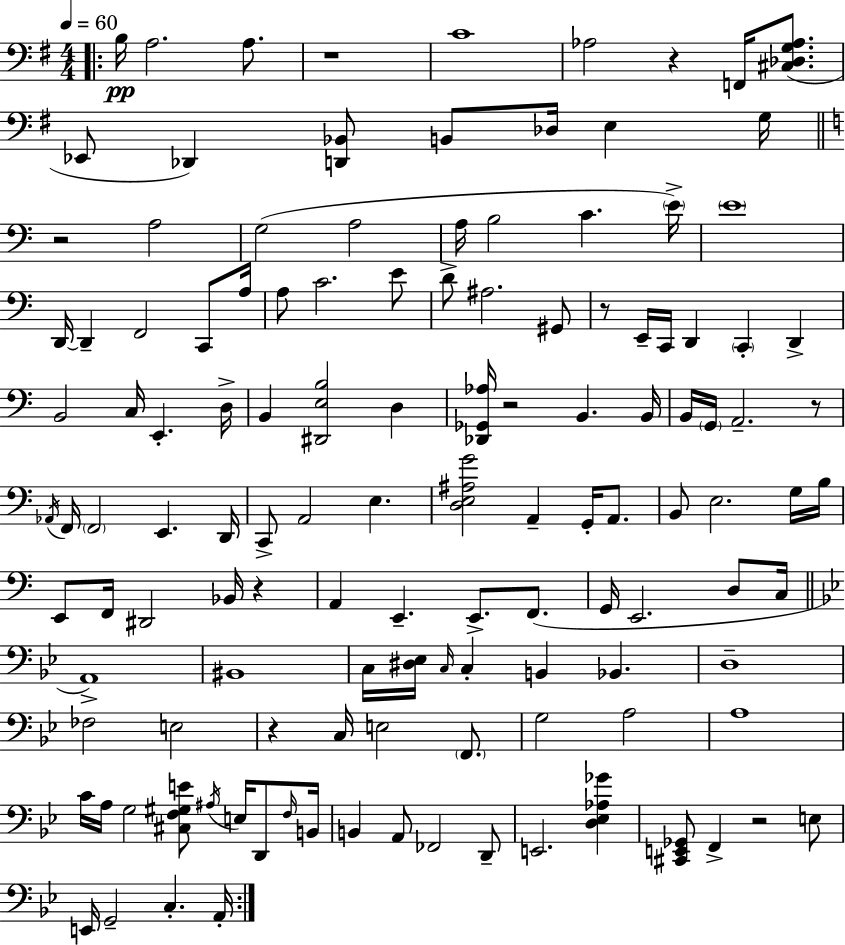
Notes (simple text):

B3/s A3/h. A3/e. R/w C4/w Ab3/h R/q F2/s [C#3,Db3,G3,Ab3]/e. Eb2/e Db2/q [D2,Bb2]/e B2/e Db3/s E3/q G3/s R/h A3/h G3/h A3/h A3/s B3/h C4/q. E4/s E4/w D2/s D2/q F2/h C2/e A3/s A3/e C4/h. E4/e D4/e A#3/h. G#2/e R/e E2/s C2/s D2/q C2/q D2/q B2/h C3/s E2/q. D3/s B2/q [D#2,E3,B3]/h D3/q [Db2,Gb2,Ab3]/s R/h B2/q. B2/s B2/s G2/s A2/h. R/e {Ab2/s} F2/s F2/h E2/q. D2/s C2/e A2/h E3/q. [D3,E3,A#3,G4]/h A2/q G2/s A2/e. B2/e E3/h. G3/s B3/s E2/e F2/s D#2/h Bb2/s R/q A2/q E2/q. E2/e. F2/e. G2/s E2/h. D3/e C3/s A2/w B#2/w C3/s [D#3,Eb3]/s {C3/s} C3/q B2/q Bb2/q. D3/w Fb3/h E3/h R/q C3/s E3/h F2/e. G3/h A3/h A3/w C4/s A3/s G3/h [C#3,F3,G#3,E4]/e {A#3/s} E3/s D2/e {F3/s} B2/s B2/q A2/e Fb2/h D2/e E2/h. [D3,Eb3,Ab3,Gb4]/q [C#2,E2,Gb2]/e F2/q R/h E3/e E2/s G2/h C3/q. A2/s